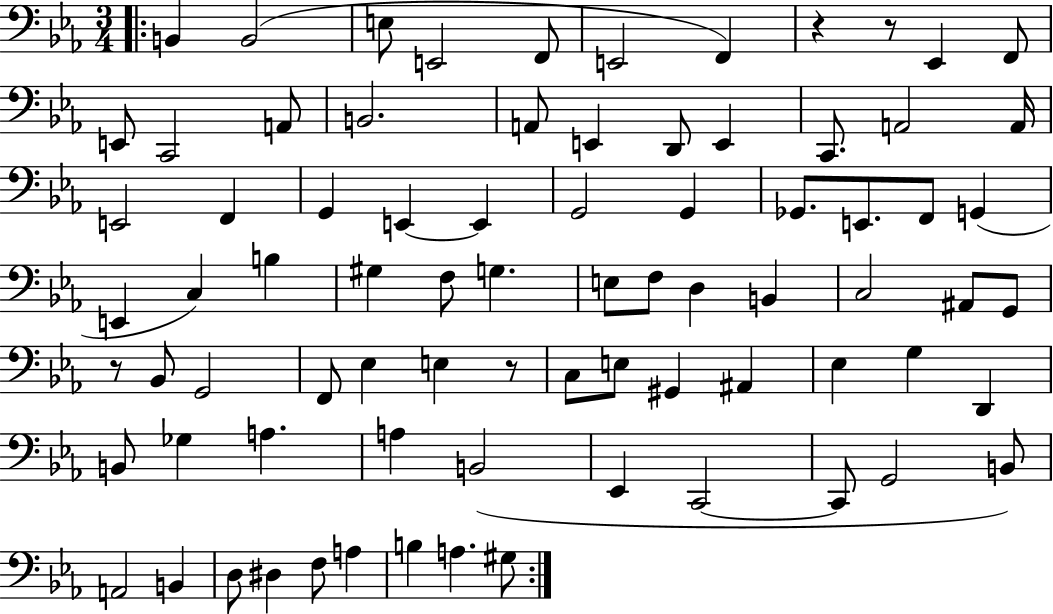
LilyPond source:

{
  \clef bass
  \numericTimeSignature
  \time 3/4
  \key ees \major
  \repeat volta 2 { \bar ".|:" b,4 b,2( | e8 e,2 f,8 | e,2 f,4) | r4 r8 ees,4 f,8 | \break e,8 c,2 a,8 | b,2. | a,8 e,4 d,8 e,4 | c,8. a,2 a,16 | \break e,2 f,4 | g,4 e,4~ e,4 | g,2 g,4 | ges,8. e,8. f,8 g,4( | \break e,4 c4) b4 | gis4 f8 g4. | e8 f8 d4 b,4 | c2 ais,8 g,8 | \break r8 bes,8 g,2 | f,8 ees4 e4 r8 | c8 e8 gis,4 ais,4 | ees4 g4 d,4 | \break b,8 ges4 a4. | a4 b,2( | ees,4 c,2~ | c,8 g,2 b,8) | \break a,2 b,4 | d8 dis4 f8 a4 | b4 a4. gis8 | }
}